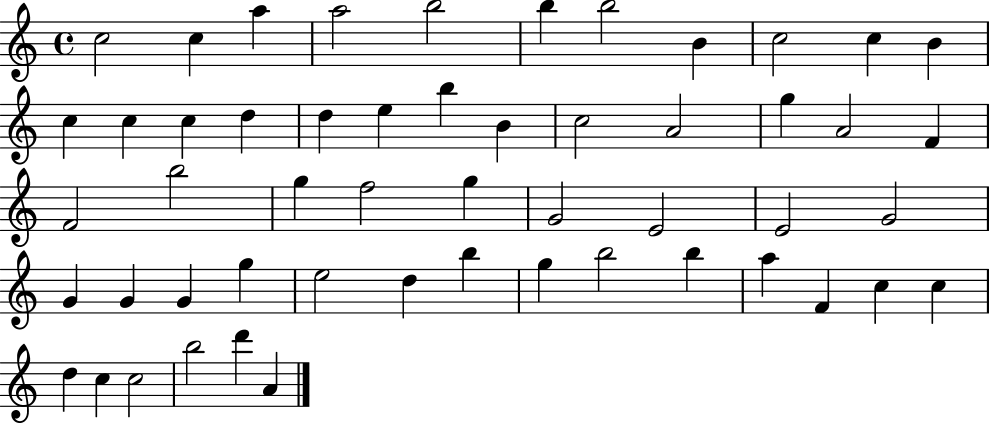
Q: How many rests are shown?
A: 0